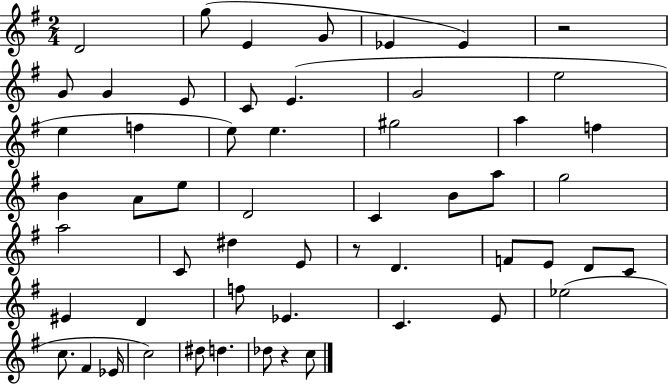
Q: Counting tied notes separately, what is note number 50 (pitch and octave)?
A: D5